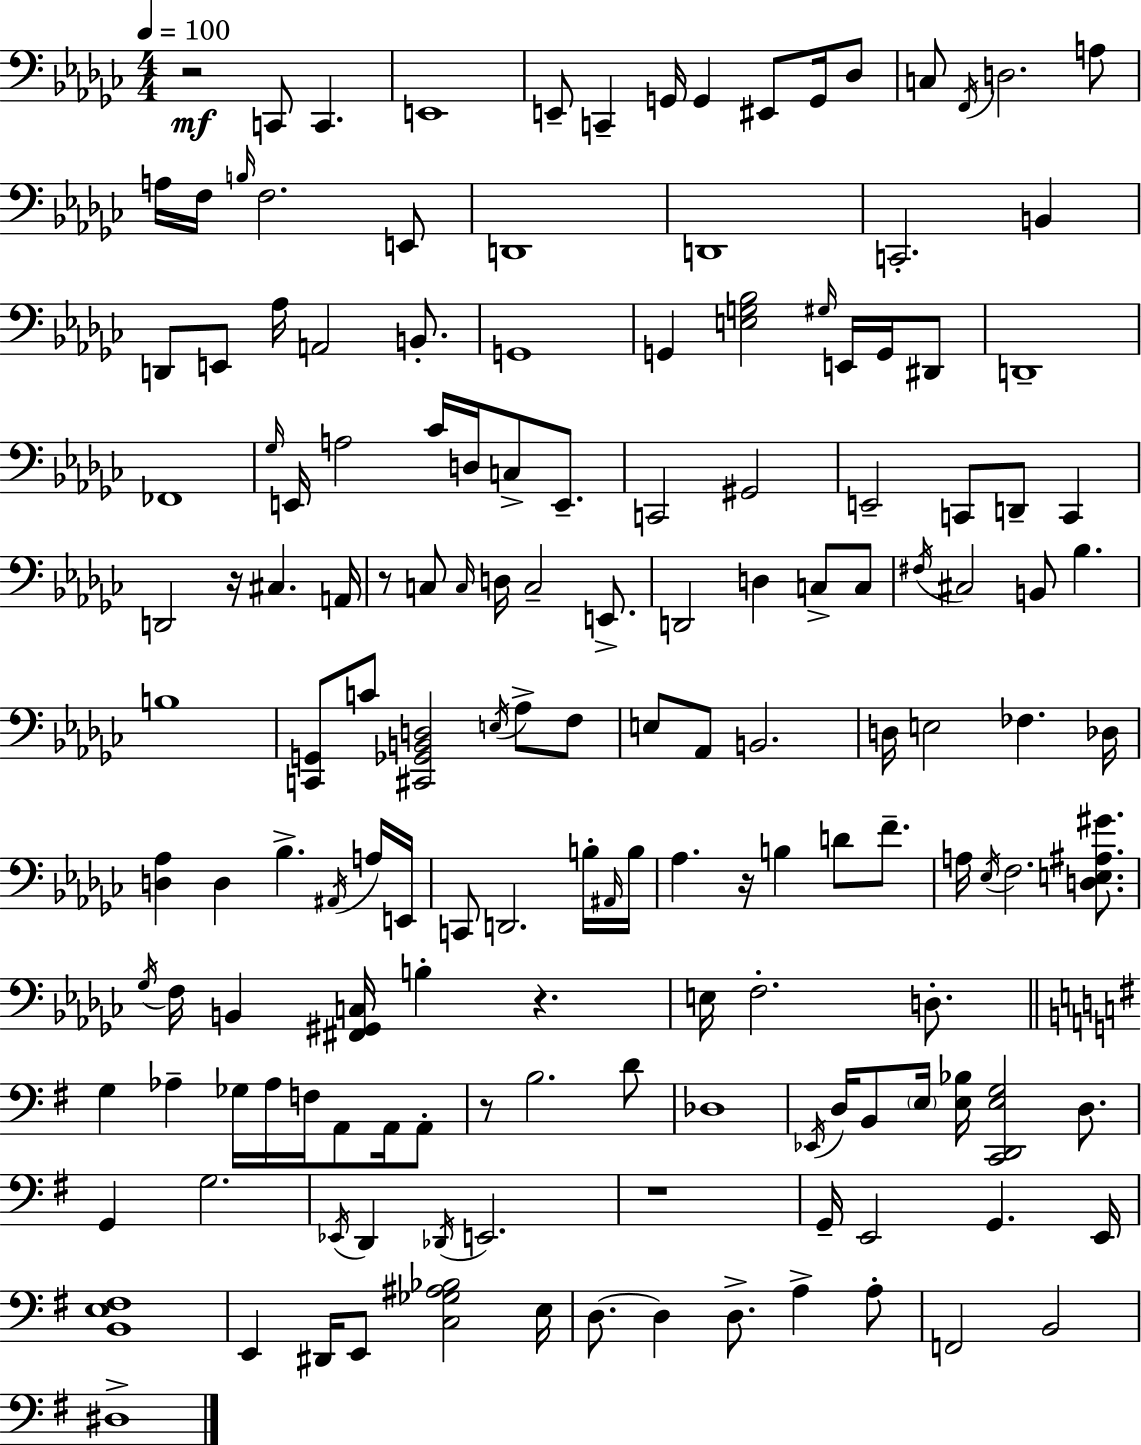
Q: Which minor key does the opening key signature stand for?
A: Eb minor